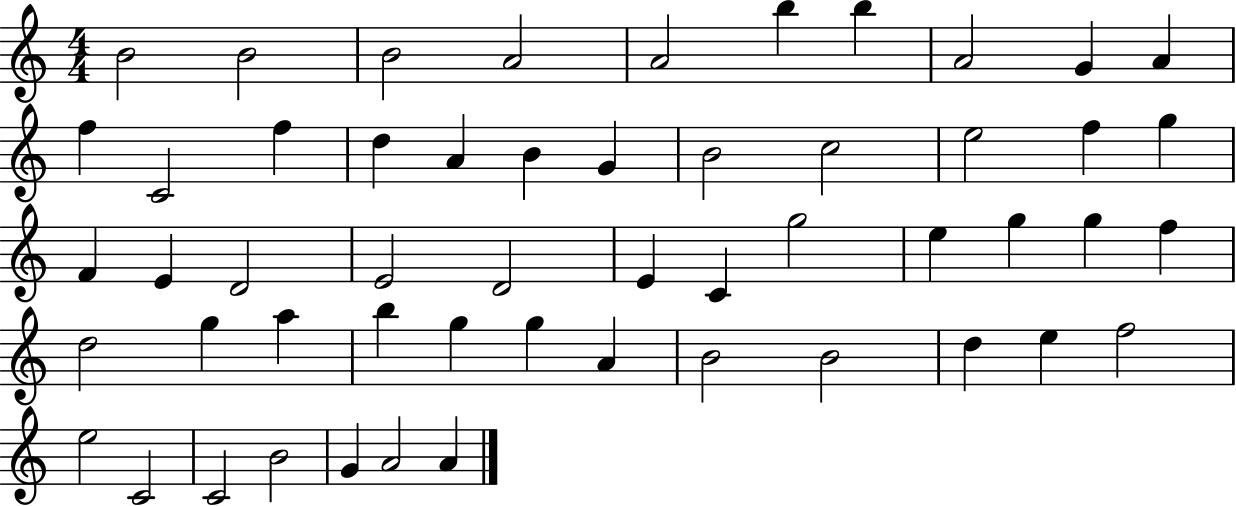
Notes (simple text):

B4/h B4/h B4/h A4/h A4/h B5/q B5/q A4/h G4/q A4/q F5/q C4/h F5/q D5/q A4/q B4/q G4/q B4/h C5/h E5/h F5/q G5/q F4/q E4/q D4/h E4/h D4/h E4/q C4/q G5/h E5/q G5/q G5/q F5/q D5/h G5/q A5/q B5/q G5/q G5/q A4/q B4/h B4/h D5/q E5/q F5/h E5/h C4/h C4/h B4/h G4/q A4/h A4/q